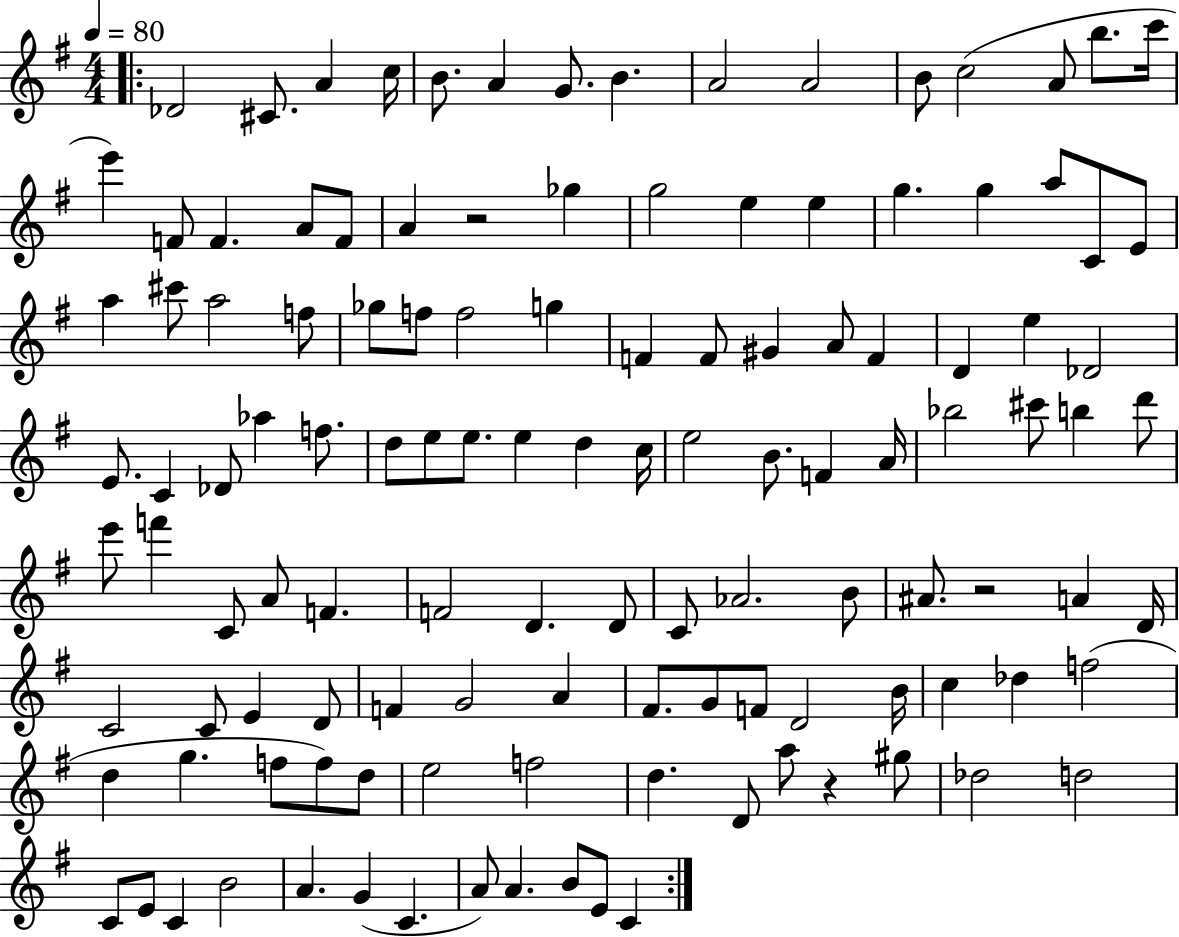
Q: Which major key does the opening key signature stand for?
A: G major